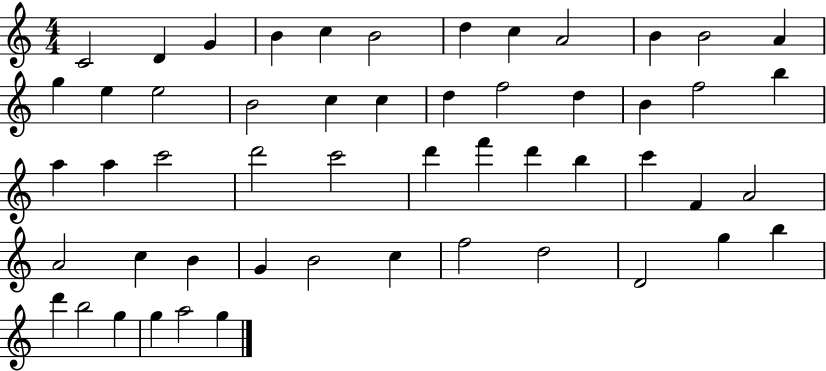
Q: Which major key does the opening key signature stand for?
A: C major